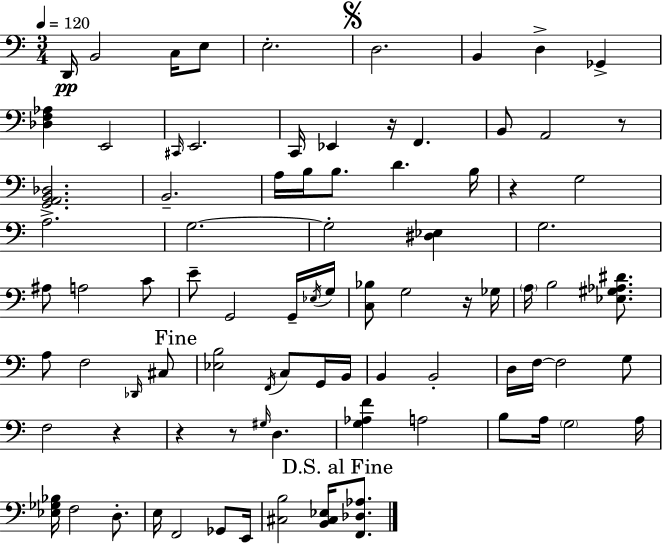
D2/s B2/h C3/s E3/e E3/h. D3/h. B2/q D3/q Gb2/q [Db3,F3,Ab3]/q E2/h {C#2/s} E2/h. C2/s Eb2/q R/s F2/q. B2/e A2/h R/e [G2,A2,B2,Db3]/h. B2/h. A3/s B3/s B3/e. D4/q. B3/s R/q G3/h A3/h. G3/h. G3/h [D#3,Eb3]/q G3/h. A#3/e A3/h C4/e E4/e G2/h G2/s {Eb3/s} G3/s [C3,Bb3]/e G3/h R/s Gb3/s A3/s B3/h [Eb3,G#3,Ab3,D#4]/e. A3/e F3/h {Db2/s} C#3/e [Eb3,B3]/h {F2/s} C3/e G2/s B2/s B2/q B2/h D3/s F3/s F3/h G3/e F3/h R/q R/q R/e {G#3/s} D3/q. [G3,Ab3,F4]/q A3/h B3/e A3/s G3/h A3/s [Eb3,Gb3,Bb3]/s F3/h D3/e. E3/s F2/h Gb2/e E2/s [C#3,B3]/h [B2,C#3,Eb3]/s [F2,Db3,Ab3]/e.